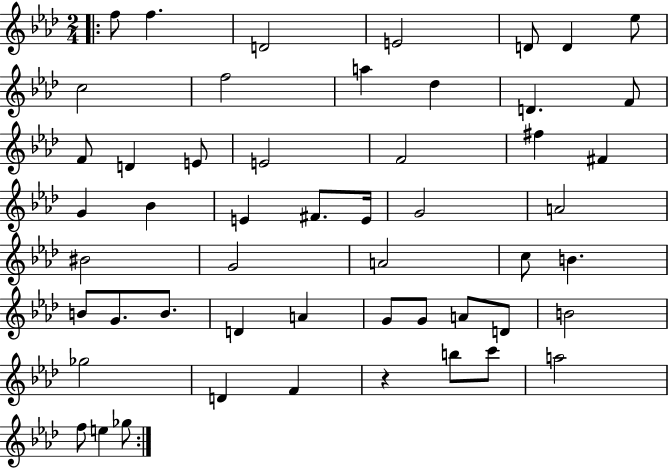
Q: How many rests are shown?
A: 1